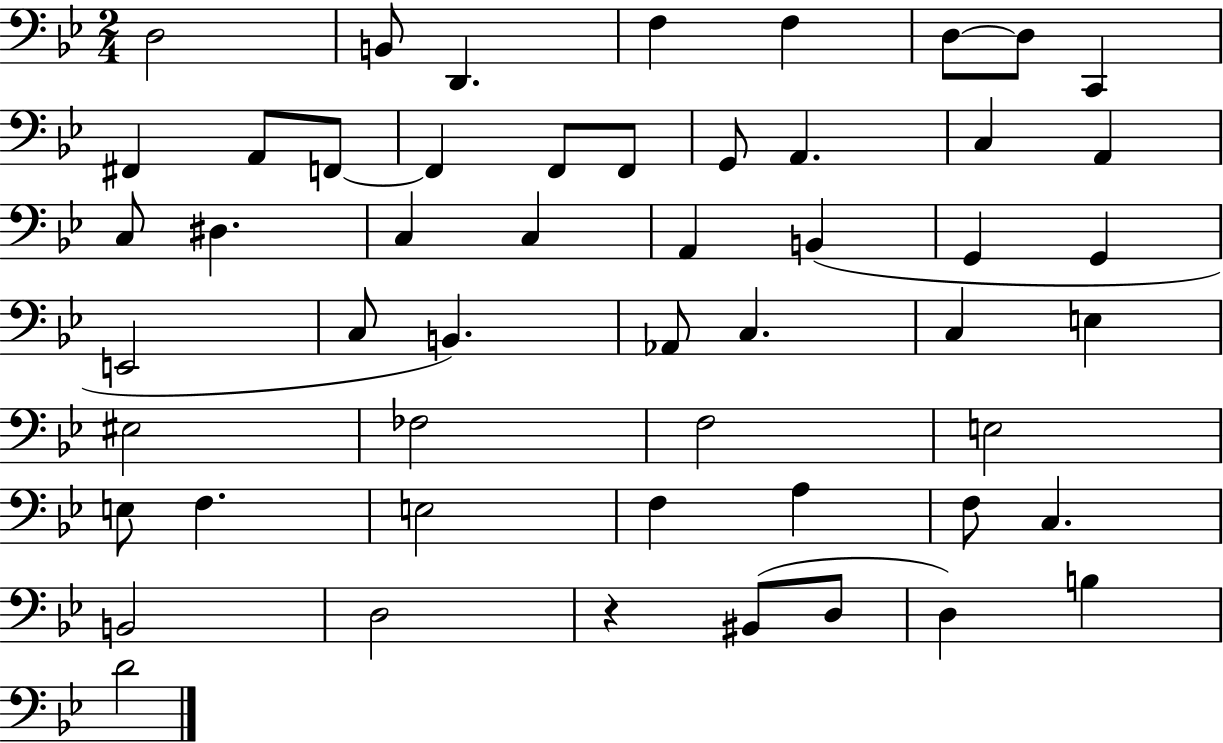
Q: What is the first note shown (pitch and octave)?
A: D3